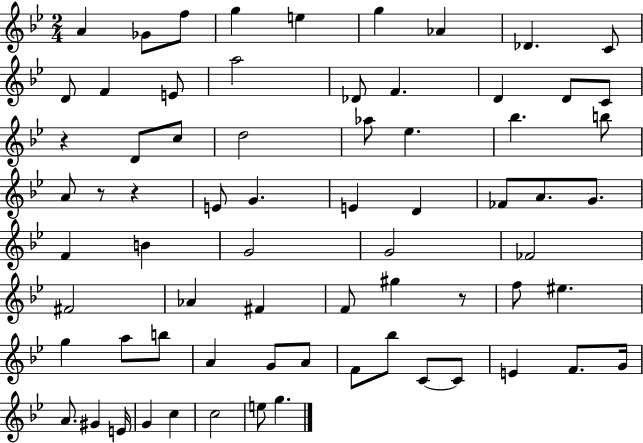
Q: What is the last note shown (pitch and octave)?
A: G5